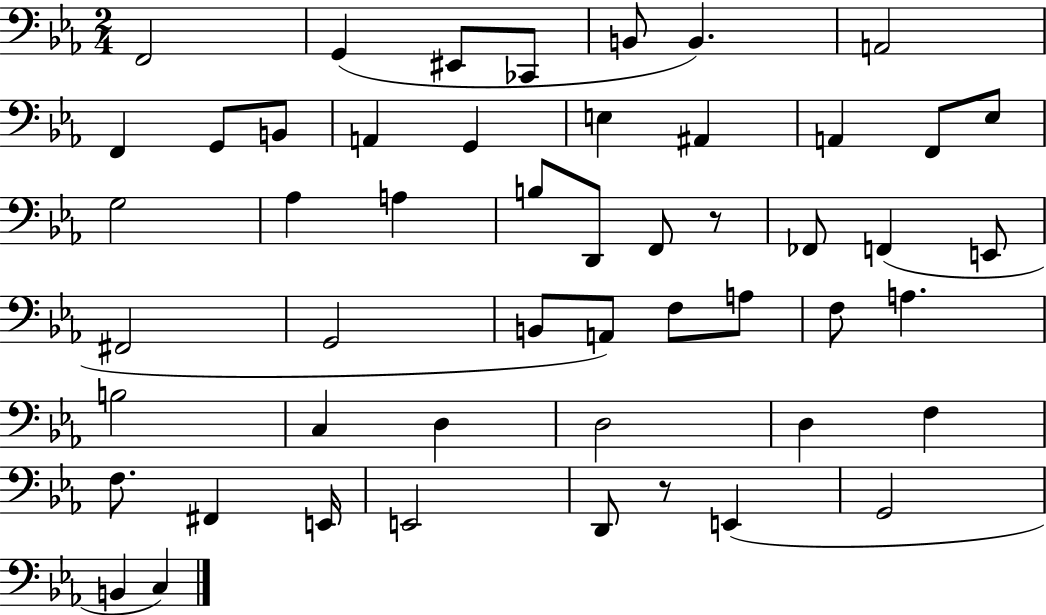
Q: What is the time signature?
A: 2/4